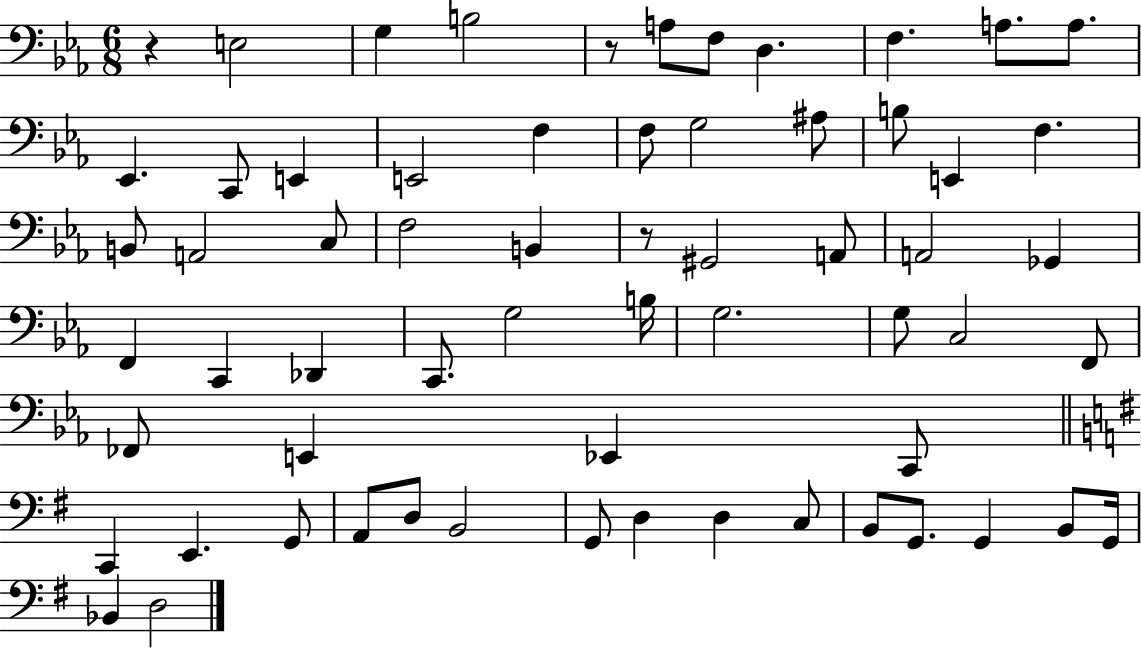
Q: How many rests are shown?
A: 3